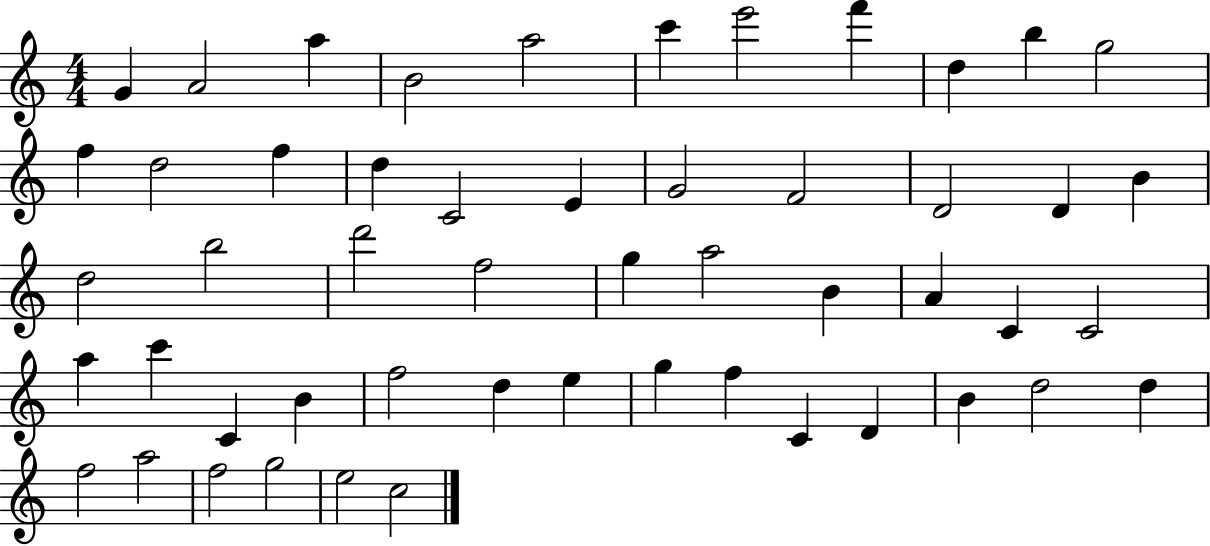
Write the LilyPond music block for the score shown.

{
  \clef treble
  \numericTimeSignature
  \time 4/4
  \key c \major
  g'4 a'2 a''4 | b'2 a''2 | c'''4 e'''2 f'''4 | d''4 b''4 g''2 | \break f''4 d''2 f''4 | d''4 c'2 e'4 | g'2 f'2 | d'2 d'4 b'4 | \break d''2 b''2 | d'''2 f''2 | g''4 a''2 b'4 | a'4 c'4 c'2 | \break a''4 c'''4 c'4 b'4 | f''2 d''4 e''4 | g''4 f''4 c'4 d'4 | b'4 d''2 d''4 | \break f''2 a''2 | f''2 g''2 | e''2 c''2 | \bar "|."
}